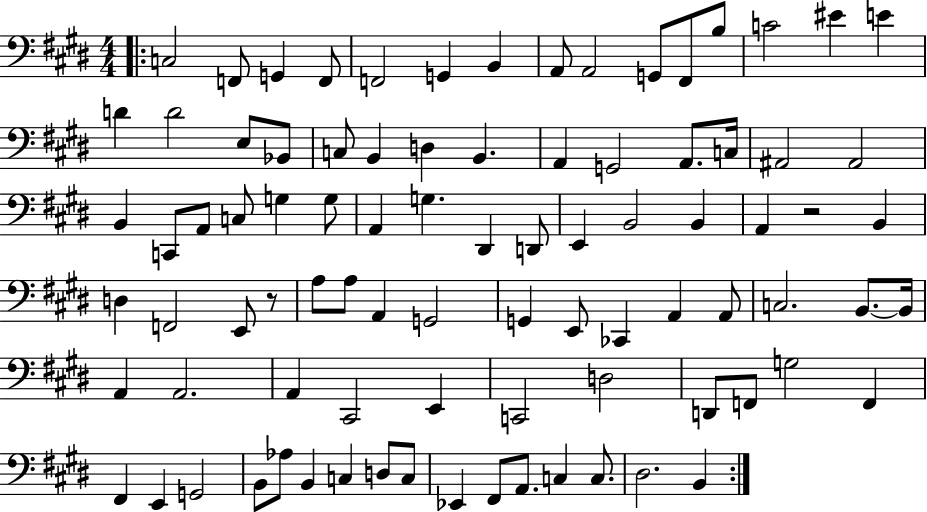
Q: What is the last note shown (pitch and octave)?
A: B2